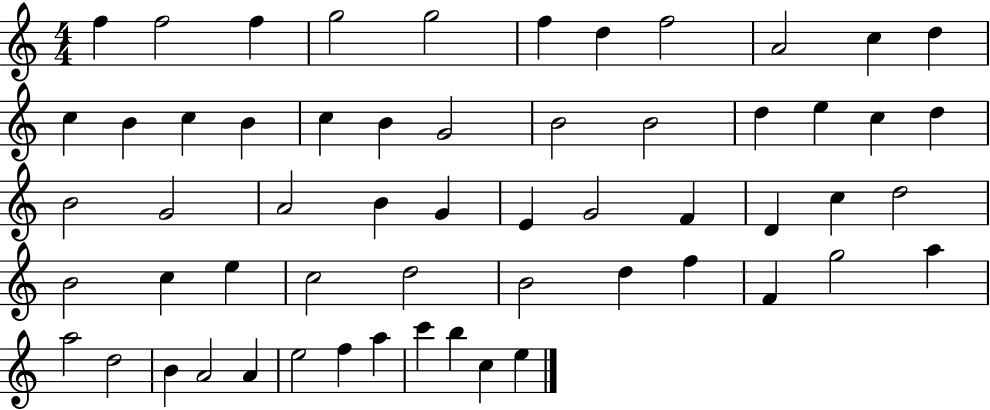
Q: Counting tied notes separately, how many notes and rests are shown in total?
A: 58